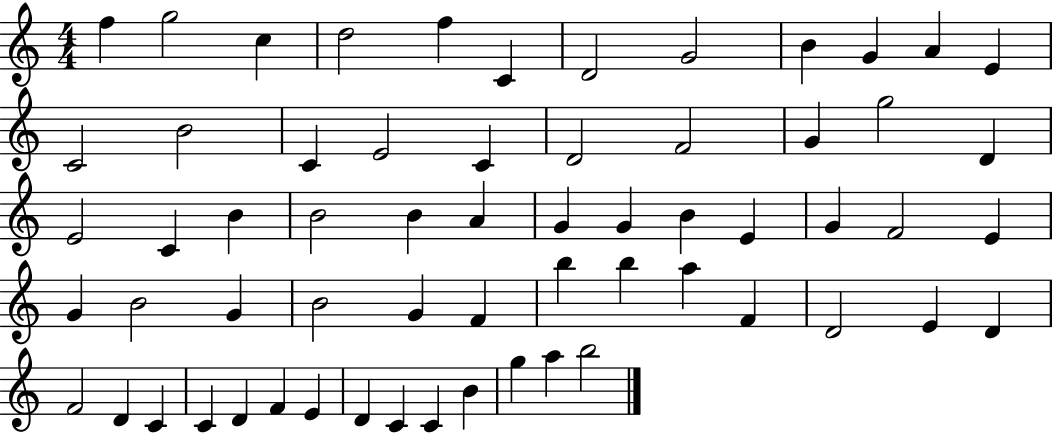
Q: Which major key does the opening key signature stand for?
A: C major